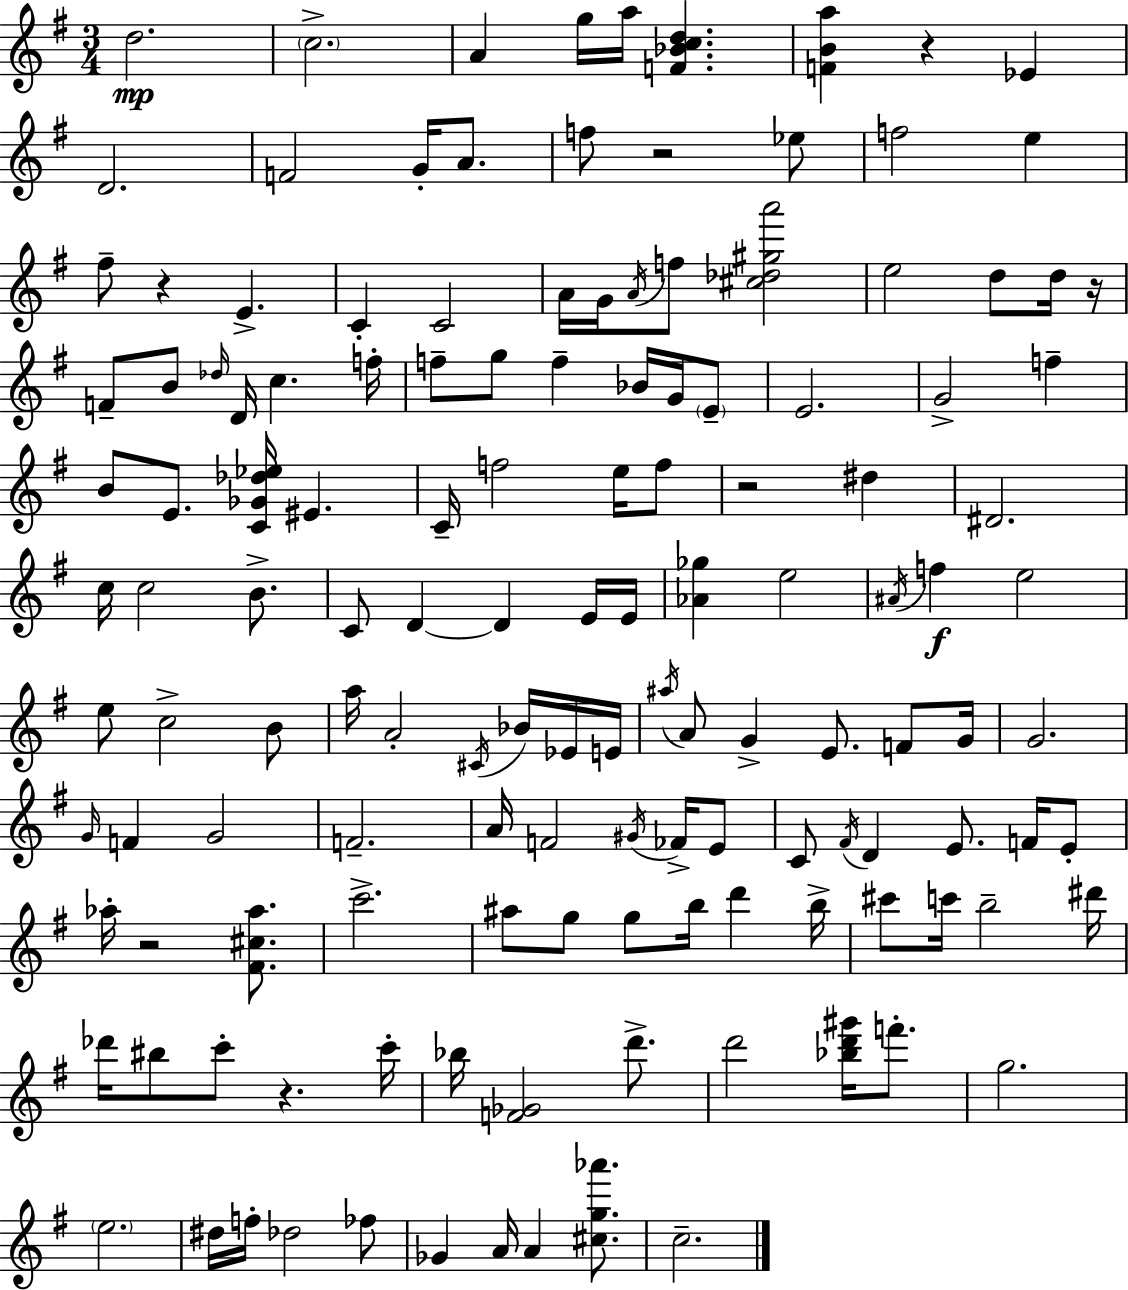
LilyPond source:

{
  \clef treble
  \numericTimeSignature
  \time 3/4
  \key e \minor
  d''2.\mp | \parenthesize c''2.-> | a'4 g''16 a''16 <f' bes' c'' d''>4. | <f' b' a''>4 r4 ees'4 | \break d'2. | f'2 g'16-. a'8. | f''8 r2 ees''8 | f''2 e''4 | \break fis''8-- r4 e'4.-> | c'4-. c'2 | a'16 g'16 \acciaccatura { a'16 } f''8 <cis'' des'' gis'' a'''>2 | e''2 d''8 d''16 r16 | \break f'8-- b'8 \grace { des''16 } d'16 c''4. f''16-. | f''8-- g''8 f''4-- bes'16 g'16 \parenthesize e'8-- | e'2. | g'2-> f''4-- | \break b'8 e'8. <c' ges' des'' ees''>16 eis'4. | c'16-- f''2 e''16 f''8 | r2 dis''4 | dis'2. | \break c''16 c''2 b'8.-> | c'8 d'4~ d'4 e'16 e'16 | <aes' ges''>4 e''2 | \acciaccatura { ais'16 } f''4\f e''2 | \break e''8 c''2-> b'8 | a''16 a'2-. \acciaccatura { cis'16 } bes'16 ees'16 e'16 | \acciaccatura { ais''16 } a'8 g'4-> e'8. f'8 g'16 | g'2. | \break \grace { g'16 } f'4 g'2 | f'2.-- | a'16 f'2 \acciaccatura { gis'16 } fes'16-> e'8 | c'8 \acciaccatura { fis'16 } d'4 e'8. f'16 e'8-. | \break aes''16-. r2 <fis' cis'' aes''>8. | c'''2.-> | ais''8 g''8 g''8 b''16 d'''4 b''16-> | cis'''8 c'''16 b''2-- dis'''16 | \break des'''16 bis''8 c'''8-. r4. c'''16-. | bes''16 <f' ges'>2 d'''8.-> | d'''2 <bes'' d''' gis'''>16 f'''8.-. | g''2. | \break \parenthesize e''2. | dis''16 f''16-. des''2 fes''8 | ges'4 a'16 a'4 <cis'' g'' aes'''>8. | c''2.-- | \break \bar "|."
}